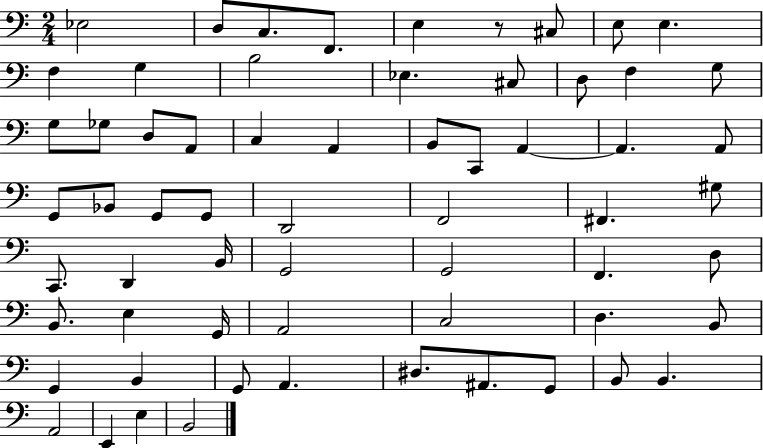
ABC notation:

X:1
T:
M:2/4
L:1/8
K:C clef=bass
_E,4 | D, C,3/2 F,,3/2 | E,2 z ^C, | E, E,3 |
F,2 G,2 | B,4 | _E,3 ^C, | D, F,2 G, |
G, _G, D, A,, | C,2 A,,2 | B,, C,, A,,2- | A,,3 A,, |
G,, _B,, G,, G,, | D,,4 | F,,4 | ^F,,3 ^G, |
C,,3/2 D,,2 B,,/2 | G,,4 | G,,4 | F,,3 D, |
B,,3/2 E,2 G,,/2 | A,,4 | C,4 | D,3 B,, |
G,,2 B,,2 | G,, A,,3 | ^D,3/2 ^A,,3/2 G,, | B,, B,,3 |
A,,4 | E,,2 E,2 | B,,4 |]